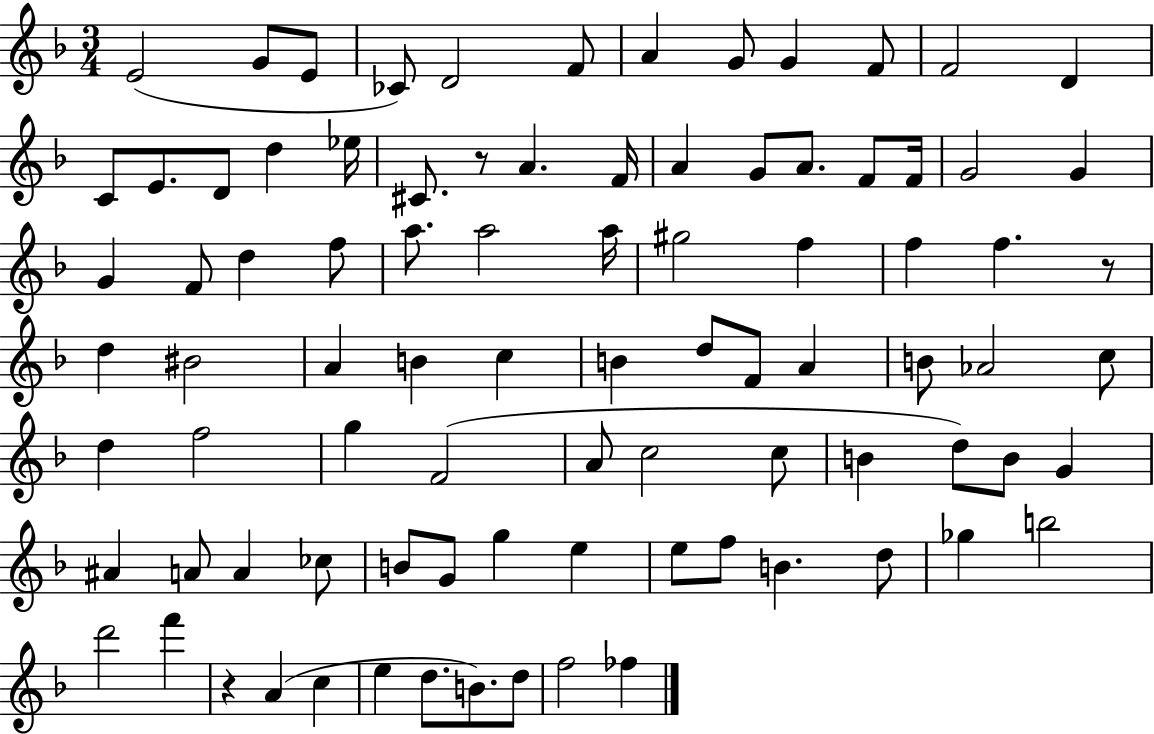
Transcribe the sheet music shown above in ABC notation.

X:1
T:
M:3/4
L:1/8
K:F
(E4 G E | _C) D4 F | A2 G G2 F | F4 D2 |
C E3/2 D d2 _e/2 | ^C3/2 z A3 F/2 | A2 G A3/2 F F/2 | G4 G2 |
G2 F d2 f | a3/2 a4 a/2 | ^g4 f2 | f2 f3 z |
d2 ^B4 | A2 =B2 c2 | =B2 d F A2 | =B _A4 c |
d2 f4 | g2 (F4 | A c4 c | =B2 d) =B G2 |
^A2 =A =A2 _c | =B G g2 e2 | e f =B3 d | _g2 =b4 |
d'4 f'2 | z2 (A2 c2 | e2 d3/2 =B3/2) d | f4 _f2 |]